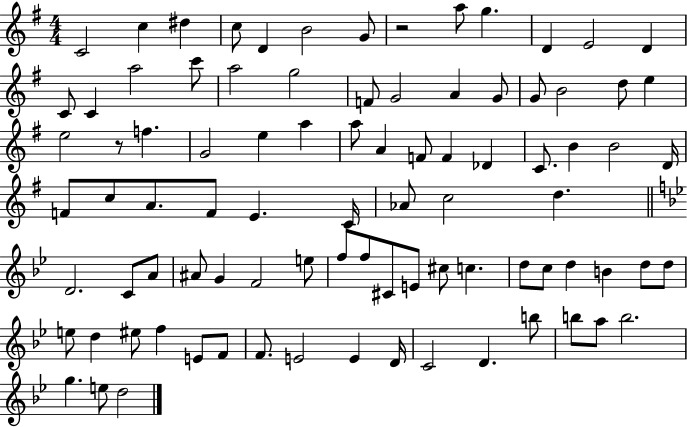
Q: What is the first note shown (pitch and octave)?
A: C4